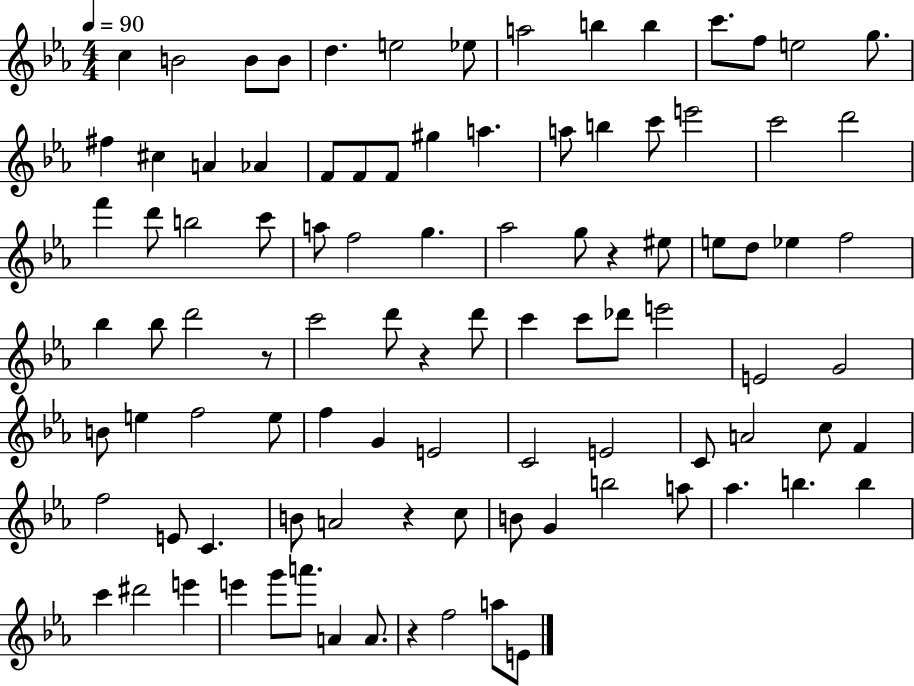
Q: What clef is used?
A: treble